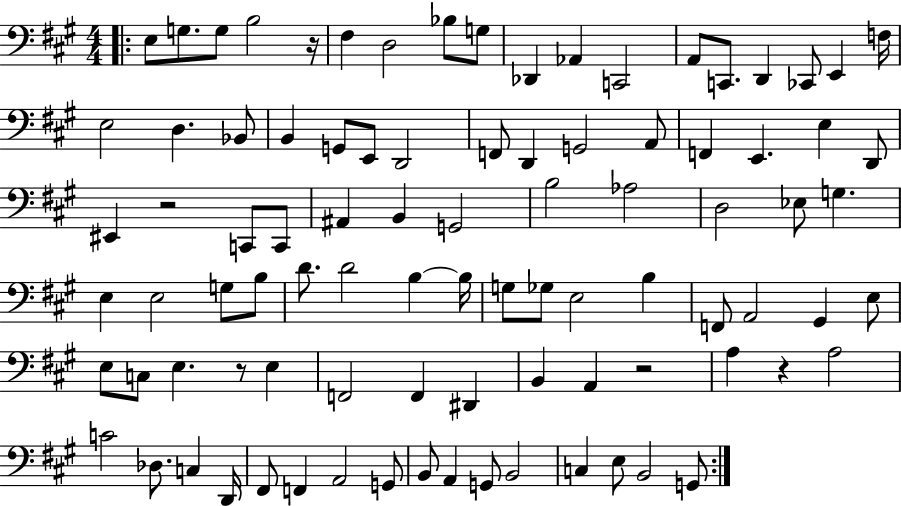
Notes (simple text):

E3/e G3/e. G3/e B3/h R/s F#3/q D3/h Bb3/e G3/e Db2/q Ab2/q C2/h A2/e C2/e. D2/q Cb2/e E2/q F3/s E3/h D3/q. Bb2/e B2/q G2/e E2/e D2/h F2/e D2/q G2/h A2/e F2/q E2/q. E3/q D2/e E#2/q R/h C2/e C2/e A#2/q B2/q G2/h B3/h Ab3/h D3/h Eb3/e G3/q. E3/q E3/h G3/e B3/e D4/e. D4/h B3/q B3/s G3/e Gb3/e E3/h B3/q F2/e A2/h G#2/q E3/e E3/e C3/e E3/q. R/e E3/q F2/h F2/q D#2/q B2/q A2/q R/h A3/q R/q A3/h C4/h Db3/e. C3/q D2/s F#2/e F2/q A2/h G2/e B2/e A2/q G2/e B2/h C3/q E3/e B2/h G2/e